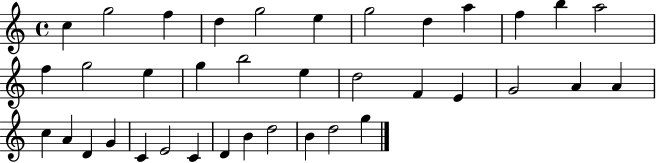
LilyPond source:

{
  \clef treble
  \time 4/4
  \defaultTimeSignature
  \key c \major
  c''4 g''2 f''4 | d''4 g''2 e''4 | g''2 d''4 a''4 | f''4 b''4 a''2 | \break f''4 g''2 e''4 | g''4 b''2 e''4 | d''2 f'4 e'4 | g'2 a'4 a'4 | \break c''4 a'4 d'4 g'4 | c'4 e'2 c'4 | d'4 b'4 d''2 | b'4 d''2 g''4 | \break \bar "|."
}